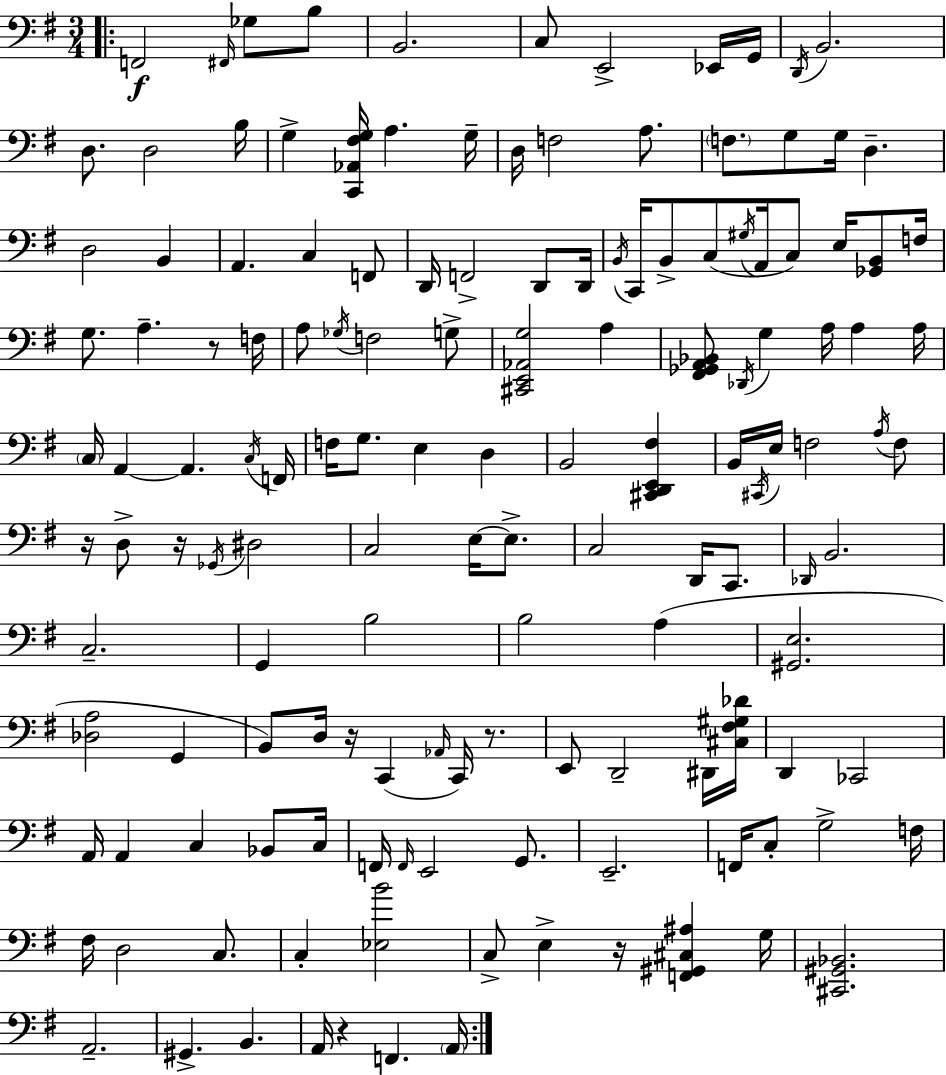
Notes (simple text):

F2/h {F#2/s} Gb3/e B3/e B2/h. C3/e E2/h Eb2/s G2/s {D2/s} B2/h. D3/e. D3/h B3/s G3/q [C2,Ab2,F#3,G3]/s A3/q. G3/s D3/s F3/h A3/e. F3/e. G3/e G3/s D3/q. D3/h B2/q A2/q. C3/q F2/e D2/s F2/h D2/e D2/s {B2/s} C2/s B2/e C3/e {G#3/s} A2/s C3/e E3/s [Gb2,B2]/e F3/s G3/e. A3/q. R/e F3/s A3/e {Gb3/s} F3/h G3/e [C#2,E2,Ab2,G3]/h A3/q [F#2,Gb2,A2,Bb2]/e {Db2/s} G3/q A3/s A3/q A3/s C3/s A2/q A2/q. {C3/s} F2/s F3/s G3/e. E3/q D3/q B2/h [C#2,D2,E2,F#3]/q B2/s {C#2/s} E3/s F3/h {A3/s} F3/e R/s D3/e R/s {Gb2/s} D#3/h C3/h E3/s E3/e. C3/h D2/s C2/e. {Db2/s} B2/h. C3/h. G2/q B3/h B3/h A3/q [G#2,E3]/h. [Db3,A3]/h G2/q B2/e D3/s R/s C2/q {Ab2/s} C2/s R/e. E2/e D2/h D#2/s [C#3,F#3,G#3,Db4]/s D2/q Cb2/h A2/s A2/q C3/q Bb2/e C3/s F2/s {F2/s} E2/h G2/e. E2/h. F2/s C3/e G3/h F3/s F#3/s D3/h C3/e. C3/q [Eb3,B4]/h C3/e E3/q R/s [F2,G#2,C#3,A#3]/q G3/s [C#2,G#2,Bb2]/h. A2/h. G#2/q. B2/q. A2/s R/q F2/q. A2/s